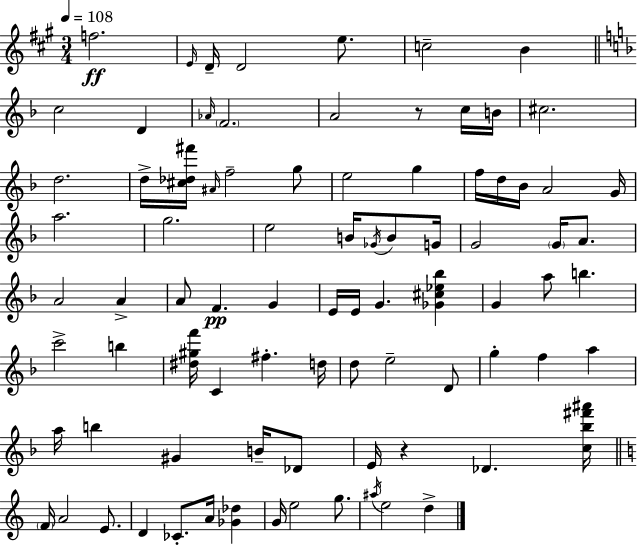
X:1
T:
M:3/4
L:1/8
Q:1/4=108
K:A
!ff!=f6 | {E/2} !tenuto!D/2 D4 e3/2 | !tenuto!=c4 B2 ||
K:F
c4 D2 | {_A/2} F6 | A4 z c/2 =B/2 | ^c6 |
d6 | !accent!d/2 [^c_d^f']/2 {^A/2} !tenuto!=f4 g | e4 g2 | f/2 d/2 B/2 A4 G/2 |
a6 | g6 | e4 =B/2 {/_G/2} =B =G/2 | G4 G/2 A3/2 |
A4 !accent!A2 | A !pp!F3 G2 | E/2 E/2 G3 [_G^c_eb]2 | G2 a =b3 |
!accent!c'4 =b2 | [^d^gf']/2 C2 .^f3 =d/2 | d !tenuto!e4 D | .g2 f2 a2 |
a/2 =b2 ^G2 !tenuto!=B/2 _D | E/2 z2 _D3 [cb^f'^a']/2 ||
K:C
F/2 A4 E3/2 | D2 ._C3/2 A/2 [_G_d]2 | G/2 e4 g3/2 | {/^a/2} e4 !accent!d2 |]